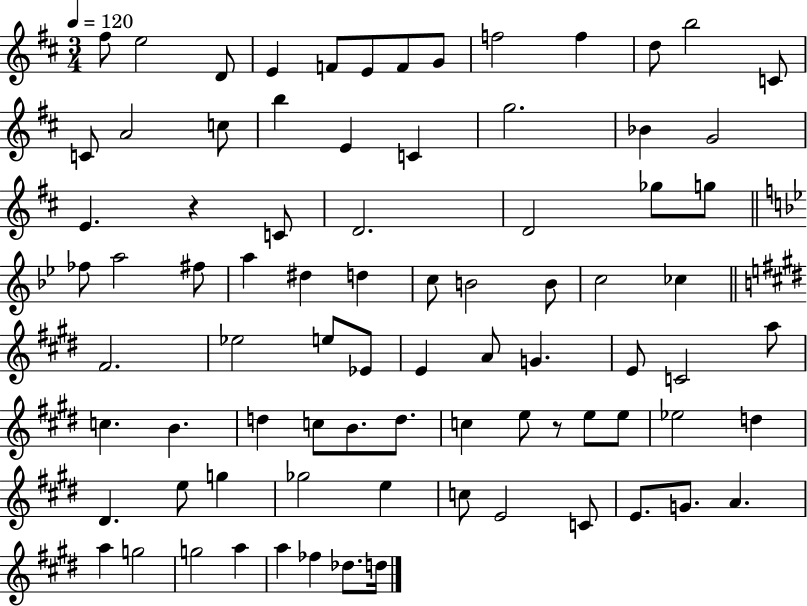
F#5/e E5/h D4/e E4/q F4/e E4/e F4/e G4/e F5/h F5/q D5/e B5/h C4/e C4/e A4/h C5/e B5/q E4/q C4/q G5/h. Bb4/q G4/h E4/q. R/q C4/e D4/h. D4/h Gb5/e G5/e Fb5/e A5/h F#5/e A5/q D#5/q D5/q C5/e B4/h B4/e C5/h Cb5/q F#4/h. Eb5/h E5/e Eb4/e E4/q A4/e G4/q. E4/e C4/h A5/e C5/q. B4/q. D5/q C5/e B4/e. D5/e. C5/q E5/e R/e E5/e E5/e Eb5/h D5/q D#4/q. E5/e G5/q Gb5/h E5/q C5/e E4/h C4/e E4/e. G4/e. A4/q. A5/q G5/h G5/h A5/q A5/q Fb5/q Db5/e. D5/s